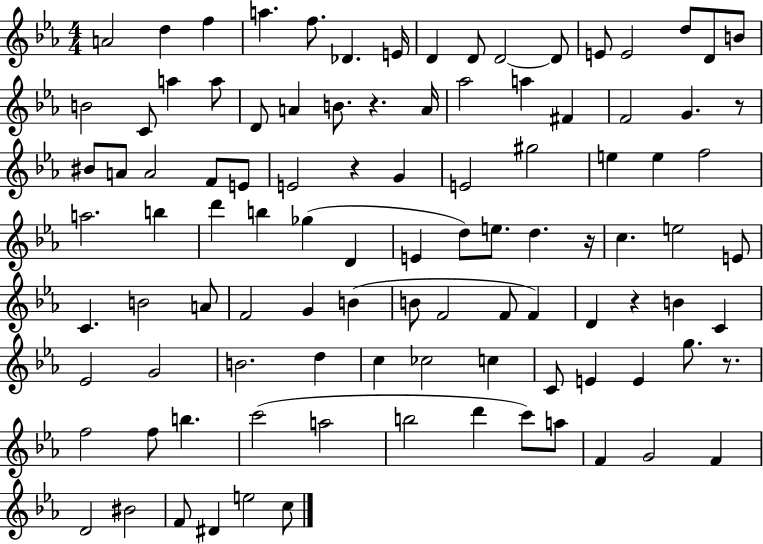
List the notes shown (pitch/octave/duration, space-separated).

A4/h D5/q F5/q A5/q. F5/e. Db4/q. E4/s D4/q D4/e D4/h D4/e E4/e E4/h D5/e D4/e B4/e B4/h C4/e A5/q A5/e D4/e A4/q B4/e. R/q. A4/s Ab5/h A5/q F#4/q F4/h G4/q. R/e B#4/e A4/e A4/h F4/e E4/e E4/h R/q G4/q E4/h G#5/h E5/q E5/q F5/h A5/h. B5/q D6/q B5/q Gb5/q D4/q E4/q D5/e E5/e. D5/q. R/s C5/q. E5/h E4/e C4/q. B4/h A4/e F4/h G4/q B4/q B4/e F4/h F4/e F4/q D4/q R/q B4/q C4/q Eb4/h G4/h B4/h. D5/q C5/q Cb5/h C5/q C4/e E4/q E4/q G5/e. R/e. F5/h F5/e B5/q. C6/h A5/h B5/h D6/q C6/e A5/e F4/q G4/h F4/q D4/h B#4/h F4/e D#4/q E5/h C5/e